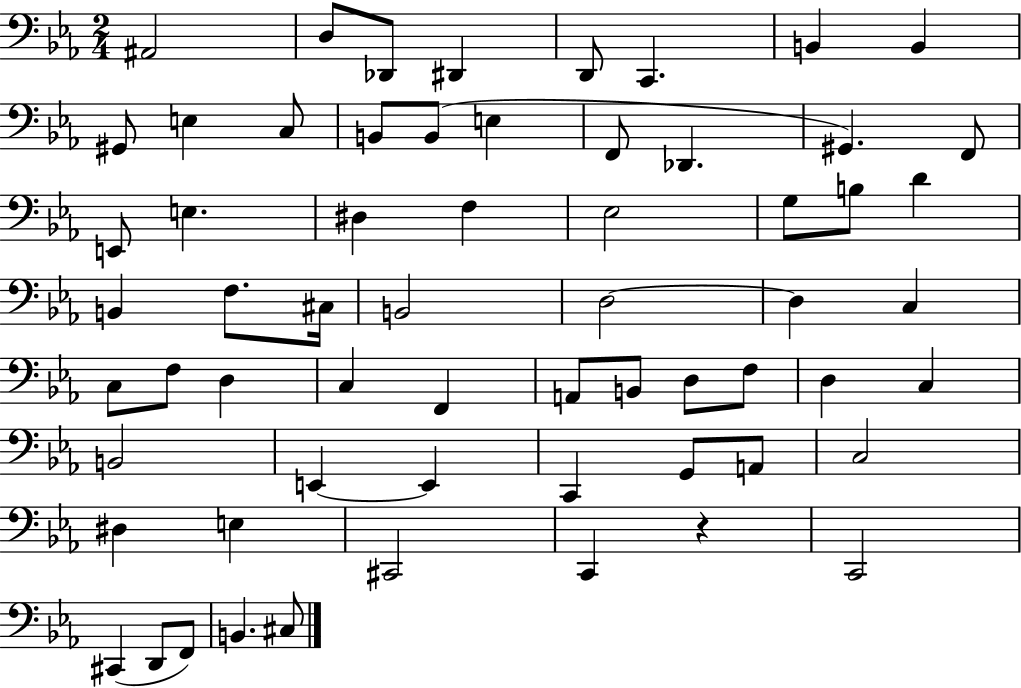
{
  \clef bass
  \numericTimeSignature
  \time 2/4
  \key ees \major
  ais,2 | d8 des,8 dis,4 | d,8 c,4. | b,4 b,4 | \break gis,8 e4 c8 | b,8 b,8( e4 | f,8 des,4. | gis,4.) f,8 | \break e,8 e4. | dis4 f4 | ees2 | g8 b8 d'4 | \break b,4 f8. cis16 | b,2 | d2~ | d4 c4 | \break c8 f8 d4 | c4 f,4 | a,8 b,8 d8 f8 | d4 c4 | \break b,2 | e,4~ e,4 | c,4 g,8 a,8 | c2 | \break dis4 e4 | cis,2 | c,4 r4 | c,2 | \break cis,4( d,8 f,8) | b,4. cis8 | \bar "|."
}